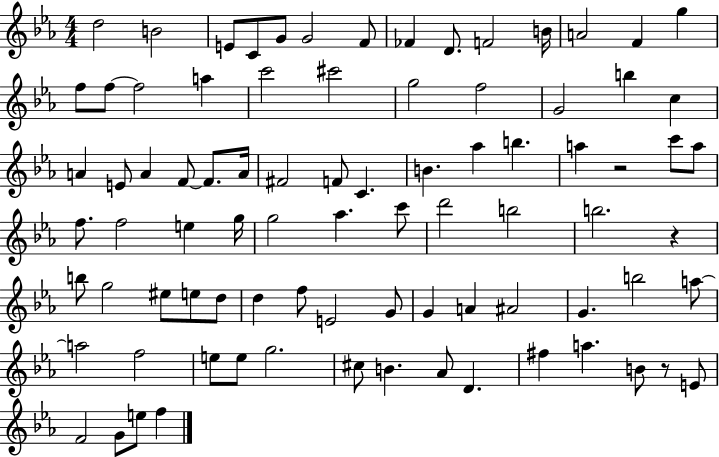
D5/h B4/h E4/e C4/e G4/e G4/h F4/e Fb4/q D4/e. F4/h B4/s A4/h F4/q G5/q F5/e F5/e F5/h A5/q C6/h C#6/h G5/h F5/h G4/h B5/q C5/q A4/q E4/e A4/q F4/e F4/e. A4/s F#4/h F4/e C4/q. B4/q. Ab5/q B5/q. A5/q R/h C6/e A5/e F5/e. F5/h E5/q G5/s G5/h Ab5/q. C6/e D6/h B5/h B5/h. R/q B5/e G5/h E#5/e E5/e D5/e D5/q F5/e E4/h G4/e G4/q A4/q A#4/h G4/q. B5/h A5/e A5/h F5/h E5/e E5/e G5/h. C#5/e B4/q. Ab4/e D4/q. F#5/q A5/q. B4/e R/e E4/e F4/h G4/e E5/e F5/q